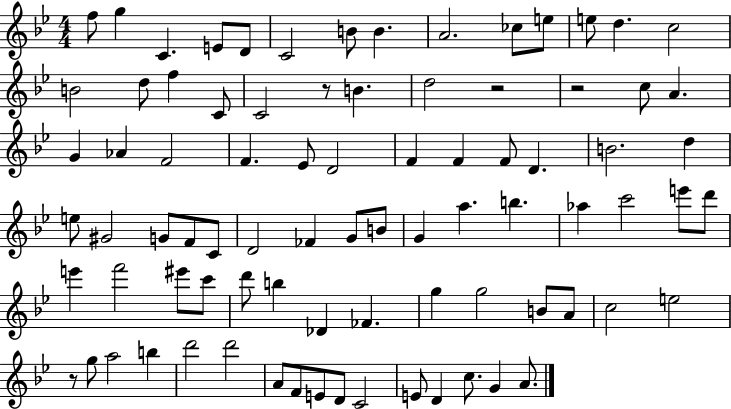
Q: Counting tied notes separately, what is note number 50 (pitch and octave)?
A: E6